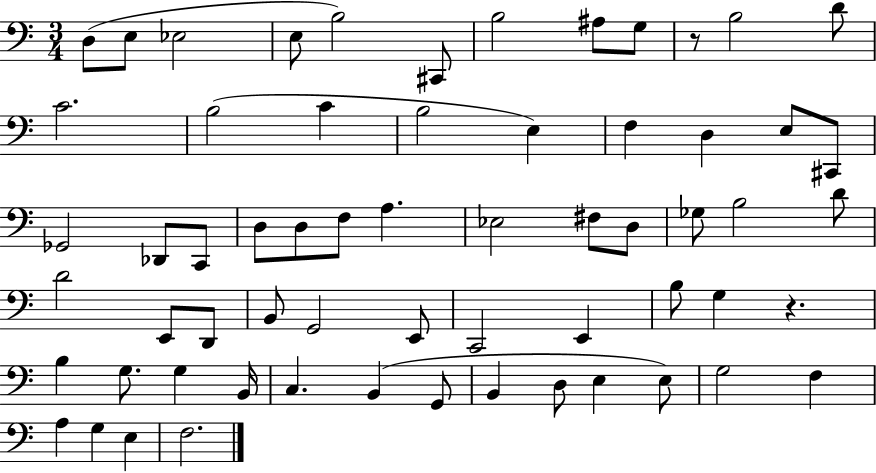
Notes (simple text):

D3/e E3/e Eb3/h E3/e B3/h C#2/e B3/h A#3/e G3/e R/e B3/h D4/e C4/h. B3/h C4/q B3/h E3/q F3/q D3/q E3/e C#2/e Gb2/h Db2/e C2/e D3/e D3/e F3/e A3/q. Eb3/h F#3/e D3/e Gb3/e B3/h D4/e D4/h E2/e D2/e B2/e G2/h E2/e C2/h E2/q B3/e G3/q R/q. B3/q G3/e. G3/q B2/s C3/q. B2/q G2/e B2/q D3/e E3/q E3/e G3/h F3/q A3/q G3/q E3/q F3/h.